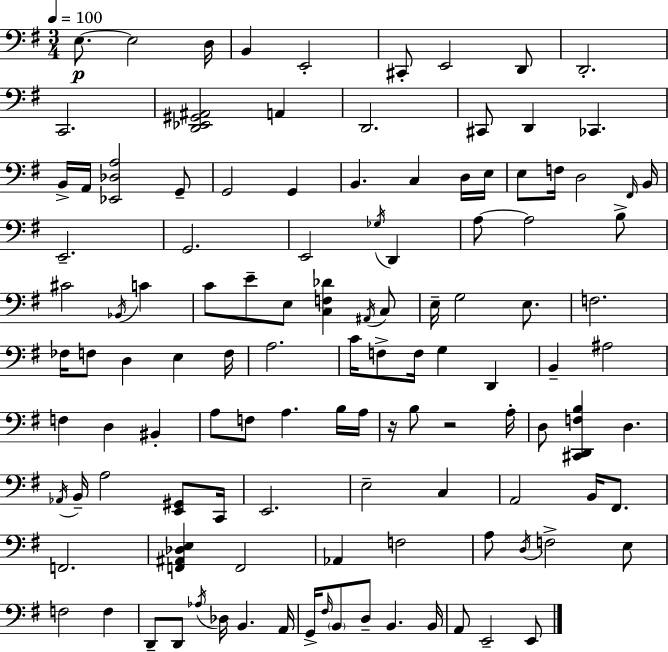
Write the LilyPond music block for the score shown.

{
  \clef bass
  \numericTimeSignature
  \time 3/4
  \key e \minor
  \tempo 4 = 100
  e8.~\p e2 d16 | b,4 e,2-. | cis,8-. e,2 d,8 | d,2.-. | \break c,2. | <d, ees, gis, ais,>2 a,4 | d,2. | cis,8 d,4 ces,4. | \break b,16-> a,16 <ees, des a>2 g,8-- | g,2 g,4 | b,4. c4 d16 e16 | e8 f16 d2 \grace { fis,16 } b,16 | \break e,2.-- | g,2. | e,2 \acciaccatura { ges16 } d,4 | a8~ a2 b8-> | \break cis'2 \acciaccatura { bes,16 } c'4 | c'8 e'8-- e8 <c f des'>4 \acciaccatura { ais,16 } c8 | e16-- g2 e8. | f2. | \break fes16 f8 d4 e4 f16 | a2. | c'16 f8-> f16 g4 d,4 | b,4-- ais2 | \break f4 d4 bis,4-. | a8 f8 a4. b16 a16 | r16 b8 r2 a16-. | d8 <cis, d, f b>4 d4. | \break \acciaccatura { aes,16 } b,16-- a2 <e, gis,>8 c,16 | e,2. | e2-- c4 | a,2 b,16 fis,8. | \break f,2. | <f, ais, des e>4 f,2 | aes,4 f2 | a8 \acciaccatura { d16 } f2-> e8 | \break f2 f4 | d,8-- d,8 \acciaccatura { aes16 } des16 b,4. a,16 | g,16-> \grace { fis16 } \parenthesize b,8 d8-- b,4. b,16 | a,8 e,2-- e,8 | \break \bar "|."
}